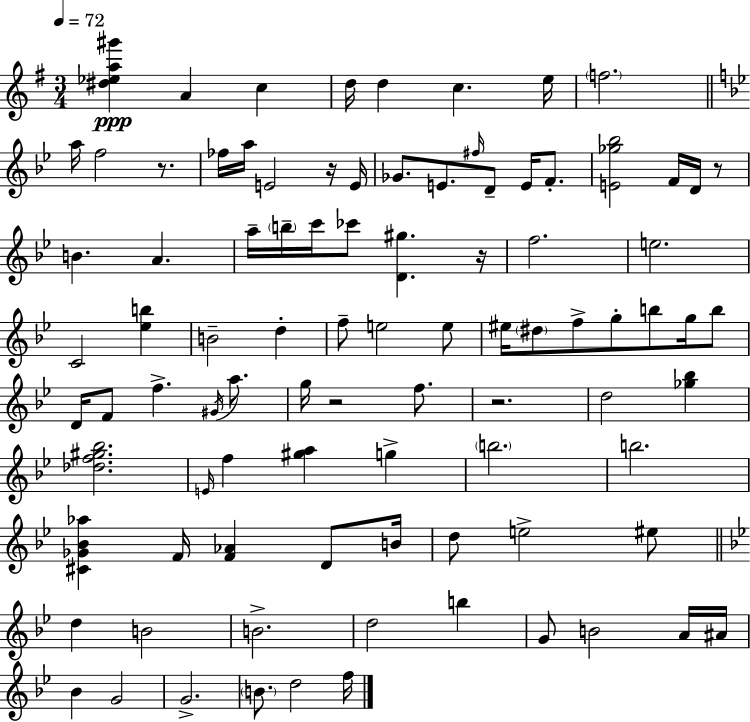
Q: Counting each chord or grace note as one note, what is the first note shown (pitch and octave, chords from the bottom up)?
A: [D#5,Eb5,A5,G#6]